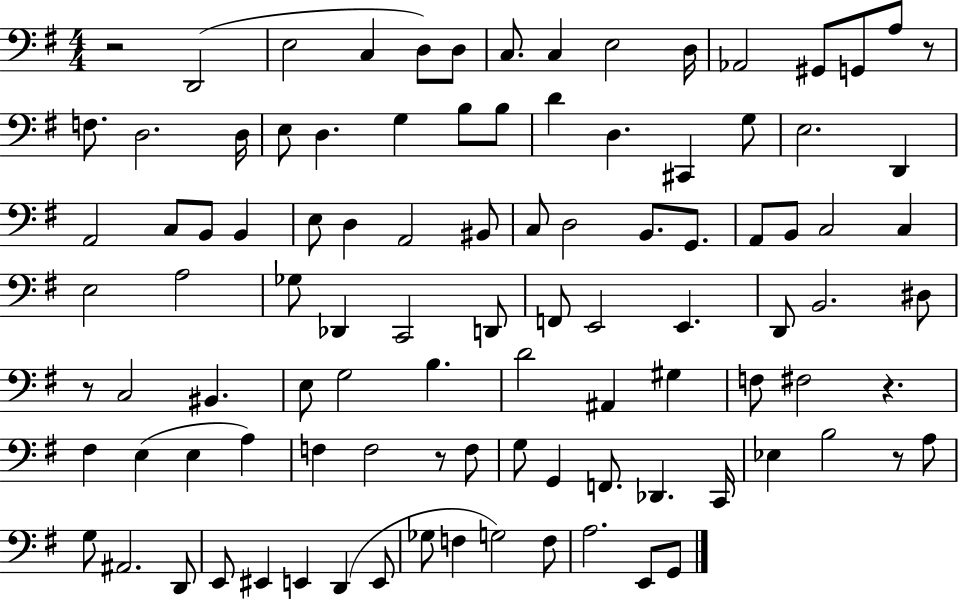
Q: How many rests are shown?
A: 6